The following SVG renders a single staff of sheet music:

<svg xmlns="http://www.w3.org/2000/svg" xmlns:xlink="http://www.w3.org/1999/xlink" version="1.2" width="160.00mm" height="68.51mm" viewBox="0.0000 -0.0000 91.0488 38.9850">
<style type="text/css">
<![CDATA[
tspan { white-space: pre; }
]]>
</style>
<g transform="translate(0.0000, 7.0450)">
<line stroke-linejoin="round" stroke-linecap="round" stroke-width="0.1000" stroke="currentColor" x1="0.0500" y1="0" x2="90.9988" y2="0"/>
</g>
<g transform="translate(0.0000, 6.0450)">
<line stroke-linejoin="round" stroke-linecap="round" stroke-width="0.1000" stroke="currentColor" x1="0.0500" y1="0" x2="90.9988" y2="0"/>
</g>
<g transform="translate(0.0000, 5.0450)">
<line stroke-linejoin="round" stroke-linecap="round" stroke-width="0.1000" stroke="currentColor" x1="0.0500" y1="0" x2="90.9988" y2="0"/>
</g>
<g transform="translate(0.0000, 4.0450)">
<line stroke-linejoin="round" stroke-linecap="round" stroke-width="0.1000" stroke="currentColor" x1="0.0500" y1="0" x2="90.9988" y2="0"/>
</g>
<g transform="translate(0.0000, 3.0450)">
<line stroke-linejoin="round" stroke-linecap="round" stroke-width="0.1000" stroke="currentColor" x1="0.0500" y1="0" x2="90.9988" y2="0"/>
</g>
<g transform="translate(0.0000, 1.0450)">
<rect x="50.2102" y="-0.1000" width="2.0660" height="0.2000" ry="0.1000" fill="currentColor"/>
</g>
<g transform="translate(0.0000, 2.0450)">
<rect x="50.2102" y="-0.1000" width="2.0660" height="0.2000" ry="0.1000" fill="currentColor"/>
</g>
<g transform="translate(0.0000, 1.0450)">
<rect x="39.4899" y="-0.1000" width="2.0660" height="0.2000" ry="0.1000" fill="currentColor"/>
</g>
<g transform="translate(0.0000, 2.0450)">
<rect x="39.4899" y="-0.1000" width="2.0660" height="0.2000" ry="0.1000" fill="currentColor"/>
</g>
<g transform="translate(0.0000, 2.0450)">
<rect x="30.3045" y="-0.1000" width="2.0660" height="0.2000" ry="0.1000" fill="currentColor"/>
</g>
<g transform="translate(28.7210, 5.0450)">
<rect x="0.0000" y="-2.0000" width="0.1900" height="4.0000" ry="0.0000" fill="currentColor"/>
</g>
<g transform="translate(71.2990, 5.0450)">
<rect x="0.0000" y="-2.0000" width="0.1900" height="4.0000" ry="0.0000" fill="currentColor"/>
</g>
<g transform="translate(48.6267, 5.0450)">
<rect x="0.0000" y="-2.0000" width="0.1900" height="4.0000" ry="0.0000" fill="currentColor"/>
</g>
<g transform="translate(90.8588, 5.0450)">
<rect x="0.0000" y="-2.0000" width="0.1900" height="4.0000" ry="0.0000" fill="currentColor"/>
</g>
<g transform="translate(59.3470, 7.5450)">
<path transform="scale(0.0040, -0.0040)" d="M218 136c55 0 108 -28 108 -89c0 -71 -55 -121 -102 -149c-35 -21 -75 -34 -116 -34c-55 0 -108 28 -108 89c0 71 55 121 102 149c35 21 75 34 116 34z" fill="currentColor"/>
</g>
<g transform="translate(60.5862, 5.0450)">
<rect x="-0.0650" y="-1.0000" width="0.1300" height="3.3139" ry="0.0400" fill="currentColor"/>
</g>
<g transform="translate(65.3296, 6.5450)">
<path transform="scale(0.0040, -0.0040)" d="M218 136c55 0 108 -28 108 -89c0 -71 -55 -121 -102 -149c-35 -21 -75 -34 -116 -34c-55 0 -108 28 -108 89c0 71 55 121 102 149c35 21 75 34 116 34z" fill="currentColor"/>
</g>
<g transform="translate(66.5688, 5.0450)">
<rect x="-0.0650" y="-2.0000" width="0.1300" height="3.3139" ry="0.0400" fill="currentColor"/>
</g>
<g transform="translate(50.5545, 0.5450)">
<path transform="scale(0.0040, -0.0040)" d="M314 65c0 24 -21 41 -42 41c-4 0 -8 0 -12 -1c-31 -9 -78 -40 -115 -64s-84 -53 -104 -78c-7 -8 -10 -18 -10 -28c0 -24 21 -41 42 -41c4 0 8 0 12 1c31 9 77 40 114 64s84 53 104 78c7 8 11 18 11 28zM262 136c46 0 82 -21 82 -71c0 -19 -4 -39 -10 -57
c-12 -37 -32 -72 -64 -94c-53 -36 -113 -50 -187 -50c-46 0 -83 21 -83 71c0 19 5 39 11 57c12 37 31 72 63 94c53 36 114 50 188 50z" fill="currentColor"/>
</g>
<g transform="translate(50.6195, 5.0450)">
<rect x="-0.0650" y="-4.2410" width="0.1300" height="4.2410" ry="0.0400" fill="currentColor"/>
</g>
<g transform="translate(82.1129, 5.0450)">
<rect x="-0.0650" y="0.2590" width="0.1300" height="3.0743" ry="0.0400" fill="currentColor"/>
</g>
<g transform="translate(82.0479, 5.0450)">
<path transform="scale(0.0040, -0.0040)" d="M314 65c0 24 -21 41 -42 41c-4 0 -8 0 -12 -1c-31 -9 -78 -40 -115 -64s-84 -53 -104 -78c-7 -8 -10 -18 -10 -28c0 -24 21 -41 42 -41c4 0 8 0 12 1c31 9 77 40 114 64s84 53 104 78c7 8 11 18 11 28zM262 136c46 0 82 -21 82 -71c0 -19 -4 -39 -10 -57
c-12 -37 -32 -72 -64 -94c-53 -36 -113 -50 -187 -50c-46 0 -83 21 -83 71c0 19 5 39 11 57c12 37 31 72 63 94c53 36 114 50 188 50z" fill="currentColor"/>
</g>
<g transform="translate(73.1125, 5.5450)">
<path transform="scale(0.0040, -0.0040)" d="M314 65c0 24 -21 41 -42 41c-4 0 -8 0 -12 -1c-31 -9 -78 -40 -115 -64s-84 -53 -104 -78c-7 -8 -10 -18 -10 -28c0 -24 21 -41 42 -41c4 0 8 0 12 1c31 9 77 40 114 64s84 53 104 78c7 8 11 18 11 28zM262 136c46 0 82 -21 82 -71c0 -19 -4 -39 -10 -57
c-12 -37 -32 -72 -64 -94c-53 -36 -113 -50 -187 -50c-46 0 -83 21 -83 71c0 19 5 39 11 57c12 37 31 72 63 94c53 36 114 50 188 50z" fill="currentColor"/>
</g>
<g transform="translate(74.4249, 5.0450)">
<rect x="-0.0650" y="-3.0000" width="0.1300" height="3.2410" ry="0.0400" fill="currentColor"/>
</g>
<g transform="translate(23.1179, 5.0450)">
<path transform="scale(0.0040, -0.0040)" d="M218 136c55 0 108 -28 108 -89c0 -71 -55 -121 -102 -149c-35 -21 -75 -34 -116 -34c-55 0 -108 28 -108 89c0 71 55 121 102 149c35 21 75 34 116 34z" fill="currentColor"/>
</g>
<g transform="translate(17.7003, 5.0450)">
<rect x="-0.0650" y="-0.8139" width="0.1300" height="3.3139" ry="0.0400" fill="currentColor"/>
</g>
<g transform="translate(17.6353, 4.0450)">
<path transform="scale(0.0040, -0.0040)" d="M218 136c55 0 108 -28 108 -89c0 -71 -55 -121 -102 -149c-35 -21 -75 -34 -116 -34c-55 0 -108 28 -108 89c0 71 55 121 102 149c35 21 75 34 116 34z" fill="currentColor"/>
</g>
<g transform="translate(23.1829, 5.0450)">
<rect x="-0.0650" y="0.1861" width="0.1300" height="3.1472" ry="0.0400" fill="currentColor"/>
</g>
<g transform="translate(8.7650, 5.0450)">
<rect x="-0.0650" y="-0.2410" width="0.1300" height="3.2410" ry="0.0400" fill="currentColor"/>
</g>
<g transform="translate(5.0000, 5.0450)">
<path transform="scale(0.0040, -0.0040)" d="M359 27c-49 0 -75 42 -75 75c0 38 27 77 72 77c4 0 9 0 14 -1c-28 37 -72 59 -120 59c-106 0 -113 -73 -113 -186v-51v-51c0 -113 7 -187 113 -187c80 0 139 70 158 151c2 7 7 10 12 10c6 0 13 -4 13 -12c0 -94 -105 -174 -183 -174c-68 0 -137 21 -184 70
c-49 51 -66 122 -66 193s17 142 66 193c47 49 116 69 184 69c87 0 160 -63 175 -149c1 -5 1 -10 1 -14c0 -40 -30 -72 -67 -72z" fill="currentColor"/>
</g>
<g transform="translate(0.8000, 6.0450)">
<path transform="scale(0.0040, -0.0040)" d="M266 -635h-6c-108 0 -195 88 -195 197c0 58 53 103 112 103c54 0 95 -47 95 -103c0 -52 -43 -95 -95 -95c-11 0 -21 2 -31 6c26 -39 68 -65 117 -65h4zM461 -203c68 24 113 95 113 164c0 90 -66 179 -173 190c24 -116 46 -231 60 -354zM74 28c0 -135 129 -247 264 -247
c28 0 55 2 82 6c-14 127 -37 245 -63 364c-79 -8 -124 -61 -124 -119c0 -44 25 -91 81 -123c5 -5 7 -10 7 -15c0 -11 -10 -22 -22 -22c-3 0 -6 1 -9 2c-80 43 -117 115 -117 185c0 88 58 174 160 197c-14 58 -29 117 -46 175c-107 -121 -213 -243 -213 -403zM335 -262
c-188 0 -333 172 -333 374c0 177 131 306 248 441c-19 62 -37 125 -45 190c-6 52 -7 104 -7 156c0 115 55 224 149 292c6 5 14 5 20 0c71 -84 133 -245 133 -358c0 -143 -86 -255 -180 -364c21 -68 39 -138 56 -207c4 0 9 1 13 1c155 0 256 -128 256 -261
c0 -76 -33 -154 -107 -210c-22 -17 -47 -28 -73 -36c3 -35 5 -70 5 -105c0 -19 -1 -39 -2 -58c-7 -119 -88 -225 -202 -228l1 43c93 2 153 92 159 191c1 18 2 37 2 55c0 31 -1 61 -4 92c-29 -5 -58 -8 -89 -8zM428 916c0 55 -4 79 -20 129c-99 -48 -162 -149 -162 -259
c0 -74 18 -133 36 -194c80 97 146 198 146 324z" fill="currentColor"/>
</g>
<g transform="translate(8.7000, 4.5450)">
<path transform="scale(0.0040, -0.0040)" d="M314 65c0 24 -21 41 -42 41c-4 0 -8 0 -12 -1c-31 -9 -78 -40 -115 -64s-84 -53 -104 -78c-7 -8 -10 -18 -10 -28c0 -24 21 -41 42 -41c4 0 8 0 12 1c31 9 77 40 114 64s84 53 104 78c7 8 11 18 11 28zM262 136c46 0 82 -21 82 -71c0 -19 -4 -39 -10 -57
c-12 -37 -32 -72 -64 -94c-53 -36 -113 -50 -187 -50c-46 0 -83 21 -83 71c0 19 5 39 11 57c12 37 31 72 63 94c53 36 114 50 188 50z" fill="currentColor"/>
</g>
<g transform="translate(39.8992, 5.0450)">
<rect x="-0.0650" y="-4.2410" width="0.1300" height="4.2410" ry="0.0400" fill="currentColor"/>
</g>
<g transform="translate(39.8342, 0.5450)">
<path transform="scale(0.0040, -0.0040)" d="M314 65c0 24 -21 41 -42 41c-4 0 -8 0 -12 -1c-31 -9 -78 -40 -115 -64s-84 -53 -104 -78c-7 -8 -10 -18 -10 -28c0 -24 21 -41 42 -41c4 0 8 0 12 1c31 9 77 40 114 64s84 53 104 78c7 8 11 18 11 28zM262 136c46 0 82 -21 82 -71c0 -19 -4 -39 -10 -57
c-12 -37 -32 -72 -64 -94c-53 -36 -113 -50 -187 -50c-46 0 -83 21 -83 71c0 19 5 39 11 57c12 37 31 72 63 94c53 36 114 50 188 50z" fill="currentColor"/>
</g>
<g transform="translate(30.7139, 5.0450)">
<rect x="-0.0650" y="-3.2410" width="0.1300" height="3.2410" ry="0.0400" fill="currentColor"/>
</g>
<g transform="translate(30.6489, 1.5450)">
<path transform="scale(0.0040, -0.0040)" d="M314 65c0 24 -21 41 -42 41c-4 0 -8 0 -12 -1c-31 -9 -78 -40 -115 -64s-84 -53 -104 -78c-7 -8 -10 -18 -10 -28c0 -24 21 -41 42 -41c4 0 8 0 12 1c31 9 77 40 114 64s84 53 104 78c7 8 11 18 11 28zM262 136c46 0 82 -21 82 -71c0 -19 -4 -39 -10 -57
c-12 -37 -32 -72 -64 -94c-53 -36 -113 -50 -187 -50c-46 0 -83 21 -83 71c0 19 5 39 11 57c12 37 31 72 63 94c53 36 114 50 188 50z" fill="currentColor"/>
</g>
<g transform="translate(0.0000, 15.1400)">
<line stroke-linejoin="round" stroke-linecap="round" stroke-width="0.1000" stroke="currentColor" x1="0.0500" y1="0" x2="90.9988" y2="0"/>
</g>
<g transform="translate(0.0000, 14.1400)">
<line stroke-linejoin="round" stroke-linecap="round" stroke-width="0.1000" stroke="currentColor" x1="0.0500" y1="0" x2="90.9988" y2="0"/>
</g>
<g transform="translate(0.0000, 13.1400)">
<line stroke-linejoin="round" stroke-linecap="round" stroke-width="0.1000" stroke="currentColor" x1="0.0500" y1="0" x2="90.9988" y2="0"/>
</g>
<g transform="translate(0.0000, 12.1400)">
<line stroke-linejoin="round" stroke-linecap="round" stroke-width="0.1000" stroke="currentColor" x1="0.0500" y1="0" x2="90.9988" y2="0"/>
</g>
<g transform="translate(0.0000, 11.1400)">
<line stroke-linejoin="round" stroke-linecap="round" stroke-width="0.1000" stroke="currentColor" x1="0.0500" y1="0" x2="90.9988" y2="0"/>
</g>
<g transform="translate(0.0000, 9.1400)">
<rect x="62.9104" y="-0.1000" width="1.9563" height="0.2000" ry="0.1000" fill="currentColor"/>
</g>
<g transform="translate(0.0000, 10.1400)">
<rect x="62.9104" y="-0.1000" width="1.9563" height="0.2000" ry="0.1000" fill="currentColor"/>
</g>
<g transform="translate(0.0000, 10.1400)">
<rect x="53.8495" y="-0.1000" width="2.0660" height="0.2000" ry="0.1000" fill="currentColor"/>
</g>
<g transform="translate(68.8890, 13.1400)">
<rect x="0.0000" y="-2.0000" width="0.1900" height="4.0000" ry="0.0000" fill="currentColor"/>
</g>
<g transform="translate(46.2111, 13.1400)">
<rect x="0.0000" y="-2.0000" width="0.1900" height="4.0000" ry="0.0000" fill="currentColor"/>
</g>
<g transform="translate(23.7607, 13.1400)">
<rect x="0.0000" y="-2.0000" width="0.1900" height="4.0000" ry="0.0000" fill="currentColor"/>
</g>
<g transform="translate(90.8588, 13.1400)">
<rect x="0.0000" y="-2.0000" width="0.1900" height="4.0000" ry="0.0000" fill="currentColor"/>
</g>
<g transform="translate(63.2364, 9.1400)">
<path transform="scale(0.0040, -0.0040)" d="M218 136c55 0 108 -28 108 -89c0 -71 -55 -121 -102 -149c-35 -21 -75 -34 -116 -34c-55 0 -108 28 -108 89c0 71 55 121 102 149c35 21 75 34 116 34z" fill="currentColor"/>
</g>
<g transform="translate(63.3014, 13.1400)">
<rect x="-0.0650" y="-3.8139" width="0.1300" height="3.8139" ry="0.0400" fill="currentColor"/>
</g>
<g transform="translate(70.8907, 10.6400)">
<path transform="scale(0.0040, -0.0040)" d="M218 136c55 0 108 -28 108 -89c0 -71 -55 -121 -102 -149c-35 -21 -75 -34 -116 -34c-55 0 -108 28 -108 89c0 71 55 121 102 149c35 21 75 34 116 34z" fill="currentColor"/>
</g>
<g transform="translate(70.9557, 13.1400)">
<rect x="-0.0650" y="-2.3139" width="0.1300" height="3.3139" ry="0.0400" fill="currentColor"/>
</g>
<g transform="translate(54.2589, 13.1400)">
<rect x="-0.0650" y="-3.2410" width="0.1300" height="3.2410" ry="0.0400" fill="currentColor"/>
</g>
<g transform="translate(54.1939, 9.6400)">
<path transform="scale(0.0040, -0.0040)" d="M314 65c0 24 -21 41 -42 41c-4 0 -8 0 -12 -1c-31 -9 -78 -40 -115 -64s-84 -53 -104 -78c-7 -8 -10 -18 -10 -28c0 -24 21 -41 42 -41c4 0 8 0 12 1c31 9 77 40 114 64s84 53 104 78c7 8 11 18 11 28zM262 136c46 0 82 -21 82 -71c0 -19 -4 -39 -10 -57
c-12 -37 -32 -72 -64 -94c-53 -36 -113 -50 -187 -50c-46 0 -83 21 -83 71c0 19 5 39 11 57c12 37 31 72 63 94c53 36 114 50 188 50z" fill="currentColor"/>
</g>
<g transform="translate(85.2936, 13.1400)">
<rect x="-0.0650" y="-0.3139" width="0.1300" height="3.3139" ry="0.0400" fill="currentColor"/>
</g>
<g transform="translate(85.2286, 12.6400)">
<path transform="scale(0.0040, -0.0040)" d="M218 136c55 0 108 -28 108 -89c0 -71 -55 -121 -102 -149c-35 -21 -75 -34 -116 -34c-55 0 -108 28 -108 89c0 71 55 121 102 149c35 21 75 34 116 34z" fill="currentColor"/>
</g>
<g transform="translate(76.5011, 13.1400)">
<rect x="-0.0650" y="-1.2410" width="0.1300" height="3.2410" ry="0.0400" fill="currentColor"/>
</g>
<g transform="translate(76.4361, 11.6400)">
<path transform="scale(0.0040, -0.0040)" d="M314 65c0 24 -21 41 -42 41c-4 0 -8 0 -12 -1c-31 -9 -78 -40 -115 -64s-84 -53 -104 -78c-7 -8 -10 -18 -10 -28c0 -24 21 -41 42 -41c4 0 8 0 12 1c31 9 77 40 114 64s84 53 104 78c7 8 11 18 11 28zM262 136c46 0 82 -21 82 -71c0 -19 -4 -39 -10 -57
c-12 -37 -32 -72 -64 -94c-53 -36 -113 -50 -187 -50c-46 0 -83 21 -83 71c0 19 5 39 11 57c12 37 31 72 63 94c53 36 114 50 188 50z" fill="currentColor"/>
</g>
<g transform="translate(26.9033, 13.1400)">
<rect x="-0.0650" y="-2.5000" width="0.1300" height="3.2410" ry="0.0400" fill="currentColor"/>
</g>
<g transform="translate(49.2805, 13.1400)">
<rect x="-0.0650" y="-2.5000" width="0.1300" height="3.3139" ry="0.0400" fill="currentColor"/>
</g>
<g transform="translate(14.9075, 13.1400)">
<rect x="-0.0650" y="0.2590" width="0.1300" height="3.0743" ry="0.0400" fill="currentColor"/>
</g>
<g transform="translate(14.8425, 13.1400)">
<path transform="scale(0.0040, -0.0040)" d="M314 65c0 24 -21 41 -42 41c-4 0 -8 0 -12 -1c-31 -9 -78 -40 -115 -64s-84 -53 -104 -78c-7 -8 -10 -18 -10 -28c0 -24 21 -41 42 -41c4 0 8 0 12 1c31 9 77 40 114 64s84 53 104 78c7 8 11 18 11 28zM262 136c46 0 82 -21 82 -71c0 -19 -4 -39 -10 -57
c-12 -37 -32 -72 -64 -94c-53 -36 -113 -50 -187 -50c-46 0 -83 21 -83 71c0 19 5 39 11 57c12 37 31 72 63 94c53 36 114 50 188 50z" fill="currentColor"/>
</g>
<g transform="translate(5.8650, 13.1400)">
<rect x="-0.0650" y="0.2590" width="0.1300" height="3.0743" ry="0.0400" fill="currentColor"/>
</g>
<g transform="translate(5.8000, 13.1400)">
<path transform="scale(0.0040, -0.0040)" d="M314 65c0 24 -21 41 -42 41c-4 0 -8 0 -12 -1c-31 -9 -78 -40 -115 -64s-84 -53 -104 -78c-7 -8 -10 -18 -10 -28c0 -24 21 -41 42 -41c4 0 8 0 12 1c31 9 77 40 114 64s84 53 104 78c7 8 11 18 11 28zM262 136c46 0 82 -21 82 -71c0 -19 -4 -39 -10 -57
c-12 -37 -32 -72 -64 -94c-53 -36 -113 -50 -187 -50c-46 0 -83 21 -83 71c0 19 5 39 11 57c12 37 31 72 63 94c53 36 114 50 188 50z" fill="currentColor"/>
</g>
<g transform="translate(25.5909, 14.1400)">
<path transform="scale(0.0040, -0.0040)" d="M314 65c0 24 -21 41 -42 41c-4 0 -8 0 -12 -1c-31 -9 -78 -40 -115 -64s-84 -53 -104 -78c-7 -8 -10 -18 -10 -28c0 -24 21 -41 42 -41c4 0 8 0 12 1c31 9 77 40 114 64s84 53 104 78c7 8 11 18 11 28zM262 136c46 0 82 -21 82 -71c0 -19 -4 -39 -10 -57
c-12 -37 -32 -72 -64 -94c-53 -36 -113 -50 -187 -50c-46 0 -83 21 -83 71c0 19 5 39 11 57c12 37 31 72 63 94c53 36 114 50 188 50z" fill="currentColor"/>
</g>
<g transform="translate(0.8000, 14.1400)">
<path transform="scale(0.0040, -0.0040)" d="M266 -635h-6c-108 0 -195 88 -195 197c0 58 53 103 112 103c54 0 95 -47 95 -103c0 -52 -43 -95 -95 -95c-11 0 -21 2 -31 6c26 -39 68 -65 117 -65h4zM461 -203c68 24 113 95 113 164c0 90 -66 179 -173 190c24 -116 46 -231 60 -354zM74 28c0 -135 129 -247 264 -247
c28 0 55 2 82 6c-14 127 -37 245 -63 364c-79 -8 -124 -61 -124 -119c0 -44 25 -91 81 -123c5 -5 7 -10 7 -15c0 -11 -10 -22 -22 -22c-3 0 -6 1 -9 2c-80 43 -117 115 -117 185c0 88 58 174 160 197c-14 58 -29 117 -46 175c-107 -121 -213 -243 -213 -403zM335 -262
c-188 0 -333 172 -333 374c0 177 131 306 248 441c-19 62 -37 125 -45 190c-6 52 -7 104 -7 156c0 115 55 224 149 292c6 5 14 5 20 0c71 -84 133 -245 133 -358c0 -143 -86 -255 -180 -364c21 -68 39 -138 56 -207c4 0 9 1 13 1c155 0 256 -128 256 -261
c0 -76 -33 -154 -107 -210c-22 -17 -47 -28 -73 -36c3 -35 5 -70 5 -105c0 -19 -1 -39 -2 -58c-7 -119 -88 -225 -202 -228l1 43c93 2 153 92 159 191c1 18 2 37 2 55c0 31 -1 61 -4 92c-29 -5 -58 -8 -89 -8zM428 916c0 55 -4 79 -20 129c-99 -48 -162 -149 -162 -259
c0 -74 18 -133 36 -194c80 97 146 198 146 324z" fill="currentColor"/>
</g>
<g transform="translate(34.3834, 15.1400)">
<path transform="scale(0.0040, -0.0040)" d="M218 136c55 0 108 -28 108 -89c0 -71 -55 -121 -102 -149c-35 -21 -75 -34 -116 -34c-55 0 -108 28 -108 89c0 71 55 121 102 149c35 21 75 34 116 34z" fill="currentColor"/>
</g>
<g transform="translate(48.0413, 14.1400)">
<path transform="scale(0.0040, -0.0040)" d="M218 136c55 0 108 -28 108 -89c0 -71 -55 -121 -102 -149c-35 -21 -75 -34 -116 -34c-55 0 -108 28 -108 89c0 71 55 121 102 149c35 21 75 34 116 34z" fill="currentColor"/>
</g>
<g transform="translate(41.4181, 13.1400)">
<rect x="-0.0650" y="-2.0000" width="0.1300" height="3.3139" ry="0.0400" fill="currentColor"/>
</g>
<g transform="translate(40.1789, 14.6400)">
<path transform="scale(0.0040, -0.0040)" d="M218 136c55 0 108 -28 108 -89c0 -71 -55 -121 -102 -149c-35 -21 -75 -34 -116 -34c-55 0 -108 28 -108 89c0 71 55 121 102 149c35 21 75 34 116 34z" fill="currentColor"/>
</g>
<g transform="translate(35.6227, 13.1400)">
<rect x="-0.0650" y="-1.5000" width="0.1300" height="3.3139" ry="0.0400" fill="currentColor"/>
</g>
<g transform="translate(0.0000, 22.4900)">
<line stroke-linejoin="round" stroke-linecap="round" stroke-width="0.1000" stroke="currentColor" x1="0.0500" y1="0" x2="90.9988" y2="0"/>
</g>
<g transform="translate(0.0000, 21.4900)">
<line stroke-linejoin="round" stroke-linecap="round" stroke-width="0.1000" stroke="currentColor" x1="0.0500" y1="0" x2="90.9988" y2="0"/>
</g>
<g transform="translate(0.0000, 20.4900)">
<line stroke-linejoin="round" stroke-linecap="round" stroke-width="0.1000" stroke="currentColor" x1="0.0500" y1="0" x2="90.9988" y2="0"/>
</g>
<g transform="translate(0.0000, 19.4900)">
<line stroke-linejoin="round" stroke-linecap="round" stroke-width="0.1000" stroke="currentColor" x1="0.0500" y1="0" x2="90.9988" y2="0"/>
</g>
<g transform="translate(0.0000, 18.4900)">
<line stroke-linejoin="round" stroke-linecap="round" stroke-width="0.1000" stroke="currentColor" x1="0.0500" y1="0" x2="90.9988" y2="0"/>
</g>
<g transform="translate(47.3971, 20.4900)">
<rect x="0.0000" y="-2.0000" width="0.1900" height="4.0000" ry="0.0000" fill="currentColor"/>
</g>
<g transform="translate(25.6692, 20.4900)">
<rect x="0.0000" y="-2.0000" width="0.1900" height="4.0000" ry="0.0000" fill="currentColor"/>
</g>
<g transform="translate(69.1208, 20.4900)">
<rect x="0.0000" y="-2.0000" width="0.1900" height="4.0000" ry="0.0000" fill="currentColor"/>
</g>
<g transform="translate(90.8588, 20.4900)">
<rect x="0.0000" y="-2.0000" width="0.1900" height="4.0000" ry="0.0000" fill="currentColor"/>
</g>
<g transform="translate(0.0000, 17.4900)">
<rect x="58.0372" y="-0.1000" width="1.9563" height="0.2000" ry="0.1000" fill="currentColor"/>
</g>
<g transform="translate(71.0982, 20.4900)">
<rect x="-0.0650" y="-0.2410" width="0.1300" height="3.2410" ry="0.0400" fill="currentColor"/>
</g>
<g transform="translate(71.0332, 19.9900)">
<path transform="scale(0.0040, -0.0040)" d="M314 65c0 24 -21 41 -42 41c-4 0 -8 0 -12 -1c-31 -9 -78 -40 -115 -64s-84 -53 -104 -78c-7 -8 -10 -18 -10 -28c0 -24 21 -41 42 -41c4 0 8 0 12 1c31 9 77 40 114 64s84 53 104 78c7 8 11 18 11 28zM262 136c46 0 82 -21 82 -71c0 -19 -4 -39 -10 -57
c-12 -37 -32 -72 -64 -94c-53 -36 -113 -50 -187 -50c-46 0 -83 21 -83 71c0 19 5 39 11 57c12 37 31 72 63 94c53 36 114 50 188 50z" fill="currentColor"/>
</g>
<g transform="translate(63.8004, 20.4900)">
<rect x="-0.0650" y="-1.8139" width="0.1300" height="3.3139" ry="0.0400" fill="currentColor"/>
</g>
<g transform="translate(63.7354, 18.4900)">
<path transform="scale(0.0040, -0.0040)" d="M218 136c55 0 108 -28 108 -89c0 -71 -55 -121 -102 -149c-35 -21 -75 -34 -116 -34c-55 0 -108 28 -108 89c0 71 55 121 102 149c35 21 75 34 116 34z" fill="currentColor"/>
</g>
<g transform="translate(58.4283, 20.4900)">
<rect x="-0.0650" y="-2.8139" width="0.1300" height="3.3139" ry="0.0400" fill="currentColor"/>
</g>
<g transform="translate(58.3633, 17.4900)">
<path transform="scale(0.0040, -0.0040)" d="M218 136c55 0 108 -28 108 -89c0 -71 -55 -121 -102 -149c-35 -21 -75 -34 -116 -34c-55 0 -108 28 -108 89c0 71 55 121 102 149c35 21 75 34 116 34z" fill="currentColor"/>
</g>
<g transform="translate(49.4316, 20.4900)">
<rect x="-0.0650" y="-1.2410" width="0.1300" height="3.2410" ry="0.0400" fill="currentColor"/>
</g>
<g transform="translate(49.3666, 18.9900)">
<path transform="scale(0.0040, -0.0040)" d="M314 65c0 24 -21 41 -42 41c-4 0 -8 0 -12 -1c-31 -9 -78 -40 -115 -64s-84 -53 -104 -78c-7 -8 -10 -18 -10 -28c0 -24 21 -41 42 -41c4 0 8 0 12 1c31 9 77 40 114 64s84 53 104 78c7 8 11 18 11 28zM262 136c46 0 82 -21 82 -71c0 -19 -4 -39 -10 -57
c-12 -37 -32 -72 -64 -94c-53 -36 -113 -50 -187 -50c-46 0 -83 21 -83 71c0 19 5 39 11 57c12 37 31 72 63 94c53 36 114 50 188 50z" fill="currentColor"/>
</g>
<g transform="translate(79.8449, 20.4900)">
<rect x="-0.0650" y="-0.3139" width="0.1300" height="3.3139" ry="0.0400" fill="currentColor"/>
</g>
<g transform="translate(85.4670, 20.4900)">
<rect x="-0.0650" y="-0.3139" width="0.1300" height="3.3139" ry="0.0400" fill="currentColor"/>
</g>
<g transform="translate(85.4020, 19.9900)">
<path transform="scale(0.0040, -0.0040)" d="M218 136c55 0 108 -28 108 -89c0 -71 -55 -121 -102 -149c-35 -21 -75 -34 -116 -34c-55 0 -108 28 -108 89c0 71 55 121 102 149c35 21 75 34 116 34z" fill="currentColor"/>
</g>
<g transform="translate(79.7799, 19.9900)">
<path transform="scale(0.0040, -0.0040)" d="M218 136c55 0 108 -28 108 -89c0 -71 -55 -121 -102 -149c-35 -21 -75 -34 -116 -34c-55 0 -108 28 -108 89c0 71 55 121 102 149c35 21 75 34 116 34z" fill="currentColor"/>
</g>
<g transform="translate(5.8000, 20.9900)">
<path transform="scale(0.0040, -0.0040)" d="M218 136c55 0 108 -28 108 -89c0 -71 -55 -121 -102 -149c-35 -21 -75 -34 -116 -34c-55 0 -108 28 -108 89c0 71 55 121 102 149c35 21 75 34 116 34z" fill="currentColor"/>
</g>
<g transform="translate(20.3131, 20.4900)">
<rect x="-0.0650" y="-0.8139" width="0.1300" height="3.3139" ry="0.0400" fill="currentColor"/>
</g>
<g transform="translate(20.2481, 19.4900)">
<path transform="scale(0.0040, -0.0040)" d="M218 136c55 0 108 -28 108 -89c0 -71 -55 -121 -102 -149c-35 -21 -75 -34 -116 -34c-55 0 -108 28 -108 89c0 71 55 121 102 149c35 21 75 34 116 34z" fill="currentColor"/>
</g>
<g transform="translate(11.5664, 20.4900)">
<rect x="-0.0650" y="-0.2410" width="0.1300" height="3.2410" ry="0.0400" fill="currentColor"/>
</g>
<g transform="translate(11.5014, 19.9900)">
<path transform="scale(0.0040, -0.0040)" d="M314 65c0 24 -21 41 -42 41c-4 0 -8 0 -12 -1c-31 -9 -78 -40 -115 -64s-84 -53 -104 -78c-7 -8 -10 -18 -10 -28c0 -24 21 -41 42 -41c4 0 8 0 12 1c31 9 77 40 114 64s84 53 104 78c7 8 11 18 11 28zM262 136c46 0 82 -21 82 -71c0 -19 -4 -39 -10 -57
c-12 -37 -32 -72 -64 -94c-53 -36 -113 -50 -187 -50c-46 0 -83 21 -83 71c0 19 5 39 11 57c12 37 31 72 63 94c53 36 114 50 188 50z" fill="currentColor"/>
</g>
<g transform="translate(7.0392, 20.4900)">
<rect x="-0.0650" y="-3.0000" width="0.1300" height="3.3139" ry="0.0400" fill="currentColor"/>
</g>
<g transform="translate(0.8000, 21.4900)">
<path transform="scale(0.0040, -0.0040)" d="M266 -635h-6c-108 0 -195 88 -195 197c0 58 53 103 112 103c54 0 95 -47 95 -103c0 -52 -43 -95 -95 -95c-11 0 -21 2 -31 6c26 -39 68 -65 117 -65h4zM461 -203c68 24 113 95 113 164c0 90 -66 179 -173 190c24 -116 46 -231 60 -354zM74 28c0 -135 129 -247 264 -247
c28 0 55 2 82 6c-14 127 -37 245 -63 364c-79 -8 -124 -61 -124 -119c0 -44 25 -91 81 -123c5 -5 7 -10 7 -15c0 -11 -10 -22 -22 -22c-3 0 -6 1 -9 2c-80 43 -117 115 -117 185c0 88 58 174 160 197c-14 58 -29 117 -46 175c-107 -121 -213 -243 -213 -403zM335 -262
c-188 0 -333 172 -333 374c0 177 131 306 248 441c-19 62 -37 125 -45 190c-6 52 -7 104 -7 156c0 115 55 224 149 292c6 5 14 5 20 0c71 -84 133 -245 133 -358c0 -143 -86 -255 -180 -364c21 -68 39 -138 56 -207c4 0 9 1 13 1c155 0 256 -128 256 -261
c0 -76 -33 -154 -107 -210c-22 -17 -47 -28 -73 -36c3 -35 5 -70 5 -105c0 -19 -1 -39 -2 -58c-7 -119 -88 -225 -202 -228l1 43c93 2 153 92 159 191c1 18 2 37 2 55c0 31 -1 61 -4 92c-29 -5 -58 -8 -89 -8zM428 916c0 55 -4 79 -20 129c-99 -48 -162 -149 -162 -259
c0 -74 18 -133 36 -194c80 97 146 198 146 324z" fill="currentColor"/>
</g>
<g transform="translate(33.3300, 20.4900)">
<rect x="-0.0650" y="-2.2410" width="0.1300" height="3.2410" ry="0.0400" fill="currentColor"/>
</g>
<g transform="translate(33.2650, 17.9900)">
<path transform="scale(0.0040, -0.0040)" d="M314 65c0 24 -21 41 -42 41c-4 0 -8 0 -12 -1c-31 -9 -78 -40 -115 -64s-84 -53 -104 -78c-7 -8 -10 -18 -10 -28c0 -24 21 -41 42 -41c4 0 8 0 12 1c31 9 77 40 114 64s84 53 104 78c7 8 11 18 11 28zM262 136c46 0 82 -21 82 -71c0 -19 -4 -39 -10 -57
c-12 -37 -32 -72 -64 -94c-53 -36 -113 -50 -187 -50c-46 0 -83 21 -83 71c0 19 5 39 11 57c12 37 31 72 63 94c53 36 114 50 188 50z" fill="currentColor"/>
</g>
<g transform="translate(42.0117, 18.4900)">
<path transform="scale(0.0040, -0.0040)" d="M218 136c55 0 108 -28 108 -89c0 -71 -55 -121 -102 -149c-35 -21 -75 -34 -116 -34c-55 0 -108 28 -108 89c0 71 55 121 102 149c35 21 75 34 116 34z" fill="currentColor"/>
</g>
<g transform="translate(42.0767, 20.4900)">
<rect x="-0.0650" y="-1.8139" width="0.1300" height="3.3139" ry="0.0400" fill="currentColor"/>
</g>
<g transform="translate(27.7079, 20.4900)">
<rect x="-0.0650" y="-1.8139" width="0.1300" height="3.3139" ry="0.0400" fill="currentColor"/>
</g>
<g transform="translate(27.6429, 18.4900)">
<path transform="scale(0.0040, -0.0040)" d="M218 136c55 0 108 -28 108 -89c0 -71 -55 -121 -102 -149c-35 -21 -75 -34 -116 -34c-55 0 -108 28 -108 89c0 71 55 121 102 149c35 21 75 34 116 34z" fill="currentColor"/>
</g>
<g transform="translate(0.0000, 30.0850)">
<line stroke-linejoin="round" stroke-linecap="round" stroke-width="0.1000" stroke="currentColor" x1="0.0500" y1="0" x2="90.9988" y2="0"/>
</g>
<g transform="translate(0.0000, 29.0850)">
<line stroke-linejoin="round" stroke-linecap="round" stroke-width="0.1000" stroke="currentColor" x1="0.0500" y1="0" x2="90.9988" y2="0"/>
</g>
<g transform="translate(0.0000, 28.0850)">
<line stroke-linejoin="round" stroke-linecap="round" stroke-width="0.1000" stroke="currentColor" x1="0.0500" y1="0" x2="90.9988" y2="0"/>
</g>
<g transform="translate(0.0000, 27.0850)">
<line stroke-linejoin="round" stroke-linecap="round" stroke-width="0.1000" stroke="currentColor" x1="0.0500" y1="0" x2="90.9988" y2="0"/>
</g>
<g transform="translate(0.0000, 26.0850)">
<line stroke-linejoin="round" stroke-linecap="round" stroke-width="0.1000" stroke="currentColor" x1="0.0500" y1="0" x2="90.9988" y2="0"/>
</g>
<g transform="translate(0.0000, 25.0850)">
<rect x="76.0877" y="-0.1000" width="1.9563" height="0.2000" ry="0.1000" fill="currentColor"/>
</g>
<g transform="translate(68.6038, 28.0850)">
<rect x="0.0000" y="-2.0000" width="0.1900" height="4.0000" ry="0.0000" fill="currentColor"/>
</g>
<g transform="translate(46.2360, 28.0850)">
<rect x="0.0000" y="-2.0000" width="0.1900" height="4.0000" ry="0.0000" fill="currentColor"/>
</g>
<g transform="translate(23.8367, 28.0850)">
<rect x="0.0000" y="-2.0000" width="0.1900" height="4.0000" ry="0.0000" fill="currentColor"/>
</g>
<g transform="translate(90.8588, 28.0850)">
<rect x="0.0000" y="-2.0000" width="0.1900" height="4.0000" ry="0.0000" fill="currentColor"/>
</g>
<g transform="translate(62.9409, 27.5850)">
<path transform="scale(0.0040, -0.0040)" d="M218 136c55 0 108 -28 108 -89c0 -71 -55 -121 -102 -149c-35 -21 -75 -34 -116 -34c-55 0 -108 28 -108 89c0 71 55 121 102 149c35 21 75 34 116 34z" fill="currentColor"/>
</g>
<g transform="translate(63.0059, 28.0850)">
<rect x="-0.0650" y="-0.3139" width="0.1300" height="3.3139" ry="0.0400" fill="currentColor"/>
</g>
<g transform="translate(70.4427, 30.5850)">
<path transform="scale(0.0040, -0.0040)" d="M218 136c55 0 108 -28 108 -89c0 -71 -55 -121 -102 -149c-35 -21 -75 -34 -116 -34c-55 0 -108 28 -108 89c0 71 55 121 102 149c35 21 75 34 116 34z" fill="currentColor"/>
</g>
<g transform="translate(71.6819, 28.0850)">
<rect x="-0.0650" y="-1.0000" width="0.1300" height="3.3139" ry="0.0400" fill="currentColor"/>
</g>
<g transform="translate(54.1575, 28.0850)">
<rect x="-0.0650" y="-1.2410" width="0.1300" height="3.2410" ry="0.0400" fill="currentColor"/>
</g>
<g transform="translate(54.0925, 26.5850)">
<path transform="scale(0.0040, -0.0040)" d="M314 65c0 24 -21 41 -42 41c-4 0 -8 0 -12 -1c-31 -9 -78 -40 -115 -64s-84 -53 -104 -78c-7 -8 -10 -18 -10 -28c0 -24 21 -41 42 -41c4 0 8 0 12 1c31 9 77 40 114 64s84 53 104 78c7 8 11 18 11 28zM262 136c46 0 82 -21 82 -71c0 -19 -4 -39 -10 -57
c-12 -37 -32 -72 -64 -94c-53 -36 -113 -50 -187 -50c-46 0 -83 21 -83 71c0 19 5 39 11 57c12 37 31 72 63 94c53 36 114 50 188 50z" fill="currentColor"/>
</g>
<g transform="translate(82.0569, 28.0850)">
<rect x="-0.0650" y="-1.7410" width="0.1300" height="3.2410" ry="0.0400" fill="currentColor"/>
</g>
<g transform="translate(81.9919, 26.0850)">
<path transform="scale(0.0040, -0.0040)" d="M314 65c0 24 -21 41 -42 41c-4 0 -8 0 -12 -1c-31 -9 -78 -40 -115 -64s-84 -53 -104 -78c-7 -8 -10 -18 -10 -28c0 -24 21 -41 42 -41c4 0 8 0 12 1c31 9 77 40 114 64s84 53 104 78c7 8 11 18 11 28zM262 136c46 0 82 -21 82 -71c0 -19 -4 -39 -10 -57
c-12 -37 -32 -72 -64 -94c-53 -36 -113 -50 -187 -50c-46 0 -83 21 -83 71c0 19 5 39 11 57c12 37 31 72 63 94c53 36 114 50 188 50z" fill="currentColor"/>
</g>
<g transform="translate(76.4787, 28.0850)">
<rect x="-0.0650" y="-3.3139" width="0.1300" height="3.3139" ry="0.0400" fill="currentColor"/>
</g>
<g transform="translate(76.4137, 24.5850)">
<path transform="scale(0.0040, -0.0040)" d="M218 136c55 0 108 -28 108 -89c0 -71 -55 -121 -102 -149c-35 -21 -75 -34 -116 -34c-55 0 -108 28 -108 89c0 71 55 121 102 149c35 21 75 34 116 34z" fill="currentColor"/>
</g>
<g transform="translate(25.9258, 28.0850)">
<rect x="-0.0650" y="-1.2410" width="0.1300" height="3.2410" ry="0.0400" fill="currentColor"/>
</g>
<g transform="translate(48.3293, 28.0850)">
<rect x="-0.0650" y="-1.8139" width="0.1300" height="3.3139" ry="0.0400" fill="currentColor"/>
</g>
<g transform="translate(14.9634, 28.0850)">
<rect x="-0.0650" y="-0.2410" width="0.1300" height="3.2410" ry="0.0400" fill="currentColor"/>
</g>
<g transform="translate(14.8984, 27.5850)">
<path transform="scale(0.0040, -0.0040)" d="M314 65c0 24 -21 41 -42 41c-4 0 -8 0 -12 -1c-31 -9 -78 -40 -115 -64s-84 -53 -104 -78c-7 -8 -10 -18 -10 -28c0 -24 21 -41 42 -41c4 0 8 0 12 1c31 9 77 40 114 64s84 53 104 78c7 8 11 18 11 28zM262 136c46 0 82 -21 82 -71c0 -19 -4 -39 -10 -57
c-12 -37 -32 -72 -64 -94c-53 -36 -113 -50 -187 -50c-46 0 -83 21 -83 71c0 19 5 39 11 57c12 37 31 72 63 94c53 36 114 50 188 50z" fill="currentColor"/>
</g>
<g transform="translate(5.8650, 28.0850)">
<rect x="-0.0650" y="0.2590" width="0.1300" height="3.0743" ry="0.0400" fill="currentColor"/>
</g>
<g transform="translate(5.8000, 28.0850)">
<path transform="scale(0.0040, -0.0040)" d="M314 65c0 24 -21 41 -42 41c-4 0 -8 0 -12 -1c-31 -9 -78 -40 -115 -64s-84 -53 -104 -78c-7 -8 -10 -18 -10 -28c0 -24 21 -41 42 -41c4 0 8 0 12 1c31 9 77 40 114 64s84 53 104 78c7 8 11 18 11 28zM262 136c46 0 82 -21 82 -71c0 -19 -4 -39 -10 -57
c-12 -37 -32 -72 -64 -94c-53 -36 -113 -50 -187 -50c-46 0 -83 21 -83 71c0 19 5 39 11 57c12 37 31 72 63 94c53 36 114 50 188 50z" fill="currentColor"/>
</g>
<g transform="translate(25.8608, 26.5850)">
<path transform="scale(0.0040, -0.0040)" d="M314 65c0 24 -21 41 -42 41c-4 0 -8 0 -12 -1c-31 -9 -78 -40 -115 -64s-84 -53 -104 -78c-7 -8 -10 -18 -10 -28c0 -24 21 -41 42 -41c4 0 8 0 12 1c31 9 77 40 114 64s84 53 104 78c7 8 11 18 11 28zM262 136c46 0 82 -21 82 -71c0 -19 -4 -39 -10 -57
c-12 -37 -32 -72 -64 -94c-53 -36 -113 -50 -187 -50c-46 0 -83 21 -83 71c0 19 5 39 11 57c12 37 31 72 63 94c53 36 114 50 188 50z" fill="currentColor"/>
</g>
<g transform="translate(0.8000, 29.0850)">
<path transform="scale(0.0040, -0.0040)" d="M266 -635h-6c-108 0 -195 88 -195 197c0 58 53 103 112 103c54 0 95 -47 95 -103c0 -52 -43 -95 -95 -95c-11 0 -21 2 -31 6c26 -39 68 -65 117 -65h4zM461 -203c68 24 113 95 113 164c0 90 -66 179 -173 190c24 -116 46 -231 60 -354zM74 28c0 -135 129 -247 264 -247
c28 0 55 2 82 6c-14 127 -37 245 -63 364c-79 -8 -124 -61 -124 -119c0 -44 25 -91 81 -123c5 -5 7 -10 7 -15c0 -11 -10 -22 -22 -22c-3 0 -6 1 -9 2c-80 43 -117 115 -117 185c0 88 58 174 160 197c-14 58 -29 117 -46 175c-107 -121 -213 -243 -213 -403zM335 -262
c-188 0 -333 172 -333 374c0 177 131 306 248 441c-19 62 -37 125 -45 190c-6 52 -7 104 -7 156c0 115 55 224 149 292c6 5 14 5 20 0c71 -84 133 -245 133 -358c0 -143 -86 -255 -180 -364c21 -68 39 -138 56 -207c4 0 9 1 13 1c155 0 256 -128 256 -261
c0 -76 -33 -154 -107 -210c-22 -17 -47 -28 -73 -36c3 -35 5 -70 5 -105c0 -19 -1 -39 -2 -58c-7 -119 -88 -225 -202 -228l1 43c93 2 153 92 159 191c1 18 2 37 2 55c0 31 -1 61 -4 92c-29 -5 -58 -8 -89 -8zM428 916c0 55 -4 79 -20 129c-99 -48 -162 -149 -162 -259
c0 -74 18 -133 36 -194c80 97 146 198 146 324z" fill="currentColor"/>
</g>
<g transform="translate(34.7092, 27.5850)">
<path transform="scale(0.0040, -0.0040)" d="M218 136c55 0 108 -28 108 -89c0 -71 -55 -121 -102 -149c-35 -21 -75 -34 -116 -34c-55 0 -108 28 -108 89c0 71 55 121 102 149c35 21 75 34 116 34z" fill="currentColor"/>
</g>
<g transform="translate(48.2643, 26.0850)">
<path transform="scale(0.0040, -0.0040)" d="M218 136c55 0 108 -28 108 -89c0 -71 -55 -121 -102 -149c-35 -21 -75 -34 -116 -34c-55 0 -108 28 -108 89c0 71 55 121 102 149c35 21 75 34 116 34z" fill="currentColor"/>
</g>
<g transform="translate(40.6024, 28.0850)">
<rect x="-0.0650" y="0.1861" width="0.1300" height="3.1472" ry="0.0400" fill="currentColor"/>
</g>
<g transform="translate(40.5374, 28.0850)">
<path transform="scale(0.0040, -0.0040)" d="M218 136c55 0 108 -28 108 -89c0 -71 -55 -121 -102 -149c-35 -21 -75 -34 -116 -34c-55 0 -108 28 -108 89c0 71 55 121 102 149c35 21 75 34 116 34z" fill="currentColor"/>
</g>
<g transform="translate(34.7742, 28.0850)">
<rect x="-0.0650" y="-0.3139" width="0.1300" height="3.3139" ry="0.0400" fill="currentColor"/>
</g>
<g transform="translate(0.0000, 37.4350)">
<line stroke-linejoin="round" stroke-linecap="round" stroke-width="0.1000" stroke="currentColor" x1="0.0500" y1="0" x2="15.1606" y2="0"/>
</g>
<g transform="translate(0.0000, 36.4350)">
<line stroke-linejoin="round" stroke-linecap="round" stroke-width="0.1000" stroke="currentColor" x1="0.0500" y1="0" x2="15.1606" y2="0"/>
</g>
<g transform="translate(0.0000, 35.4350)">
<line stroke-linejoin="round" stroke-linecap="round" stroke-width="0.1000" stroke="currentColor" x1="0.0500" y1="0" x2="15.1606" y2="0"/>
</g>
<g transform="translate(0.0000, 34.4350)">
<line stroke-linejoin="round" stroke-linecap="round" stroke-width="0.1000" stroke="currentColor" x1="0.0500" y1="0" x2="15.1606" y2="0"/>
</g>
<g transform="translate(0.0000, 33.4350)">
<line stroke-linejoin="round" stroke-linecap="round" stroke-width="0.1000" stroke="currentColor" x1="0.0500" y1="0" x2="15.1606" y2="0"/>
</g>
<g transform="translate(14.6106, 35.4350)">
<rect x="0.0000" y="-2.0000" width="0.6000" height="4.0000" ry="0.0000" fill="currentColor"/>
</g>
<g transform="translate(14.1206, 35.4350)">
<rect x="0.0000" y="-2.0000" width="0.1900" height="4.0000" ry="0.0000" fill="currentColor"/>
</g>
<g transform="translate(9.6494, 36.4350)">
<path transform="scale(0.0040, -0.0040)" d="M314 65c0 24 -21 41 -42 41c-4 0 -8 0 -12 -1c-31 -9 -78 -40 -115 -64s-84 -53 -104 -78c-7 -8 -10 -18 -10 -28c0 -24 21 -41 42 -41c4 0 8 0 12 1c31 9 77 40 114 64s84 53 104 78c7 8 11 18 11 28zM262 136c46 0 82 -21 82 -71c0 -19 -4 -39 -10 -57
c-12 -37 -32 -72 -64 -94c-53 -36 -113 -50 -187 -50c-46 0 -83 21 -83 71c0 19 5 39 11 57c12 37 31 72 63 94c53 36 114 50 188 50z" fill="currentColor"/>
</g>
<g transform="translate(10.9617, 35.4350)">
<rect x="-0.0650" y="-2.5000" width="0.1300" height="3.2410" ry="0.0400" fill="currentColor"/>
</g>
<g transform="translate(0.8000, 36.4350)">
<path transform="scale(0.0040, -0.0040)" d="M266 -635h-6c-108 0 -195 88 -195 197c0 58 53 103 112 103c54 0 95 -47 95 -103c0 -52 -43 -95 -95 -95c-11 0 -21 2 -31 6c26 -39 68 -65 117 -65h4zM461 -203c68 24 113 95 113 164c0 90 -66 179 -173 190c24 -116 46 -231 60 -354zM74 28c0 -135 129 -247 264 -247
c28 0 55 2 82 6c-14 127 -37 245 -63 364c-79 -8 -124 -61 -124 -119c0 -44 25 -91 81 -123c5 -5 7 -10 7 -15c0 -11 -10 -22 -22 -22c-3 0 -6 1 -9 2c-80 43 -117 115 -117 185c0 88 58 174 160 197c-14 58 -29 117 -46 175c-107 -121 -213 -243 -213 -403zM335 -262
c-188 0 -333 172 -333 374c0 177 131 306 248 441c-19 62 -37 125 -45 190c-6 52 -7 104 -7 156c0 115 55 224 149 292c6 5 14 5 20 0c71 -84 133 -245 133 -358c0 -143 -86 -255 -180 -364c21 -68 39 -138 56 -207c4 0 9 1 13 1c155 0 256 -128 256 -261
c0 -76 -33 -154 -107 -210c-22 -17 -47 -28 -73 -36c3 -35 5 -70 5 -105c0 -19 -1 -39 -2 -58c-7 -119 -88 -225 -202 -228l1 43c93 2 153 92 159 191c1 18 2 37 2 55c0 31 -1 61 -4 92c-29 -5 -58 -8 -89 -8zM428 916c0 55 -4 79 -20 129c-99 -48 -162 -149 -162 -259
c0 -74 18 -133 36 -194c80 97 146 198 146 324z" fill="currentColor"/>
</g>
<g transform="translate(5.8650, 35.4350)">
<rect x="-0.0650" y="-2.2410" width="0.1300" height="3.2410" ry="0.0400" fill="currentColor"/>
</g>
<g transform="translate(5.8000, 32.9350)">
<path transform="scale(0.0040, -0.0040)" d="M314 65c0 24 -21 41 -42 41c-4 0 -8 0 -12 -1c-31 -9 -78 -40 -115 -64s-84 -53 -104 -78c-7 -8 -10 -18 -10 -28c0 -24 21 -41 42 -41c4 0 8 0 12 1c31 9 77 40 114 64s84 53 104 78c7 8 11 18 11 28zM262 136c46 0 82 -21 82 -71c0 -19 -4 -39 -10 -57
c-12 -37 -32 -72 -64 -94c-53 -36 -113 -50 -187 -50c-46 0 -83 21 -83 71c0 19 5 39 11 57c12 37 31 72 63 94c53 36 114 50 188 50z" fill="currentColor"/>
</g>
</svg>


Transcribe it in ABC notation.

X:1
T:
M:C
L:1/8
K:C
c4 d2 B2 | b4 d'4 | d'4 D2 F2 | A4 B4 |
B4 B4 | G4 E2 F2 | G2 b4 c'2 | g2 e4 c2 |
A2 c4 d2 | f2 g4 f2 | e4 a2 f2 | c4 c2 c2 |
B4 c4 | e4 c2 B2 | f2 e4 c2 | D2 b2 f4 |
g4 G4 |]